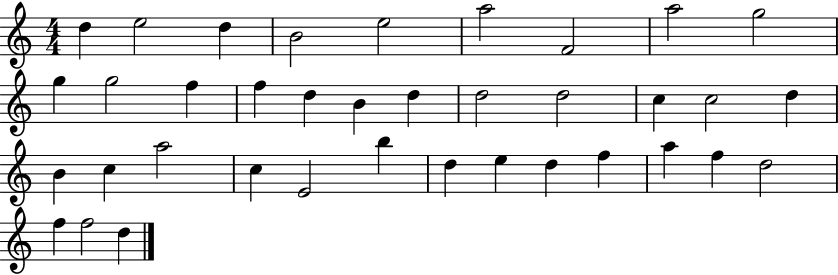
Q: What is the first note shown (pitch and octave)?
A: D5